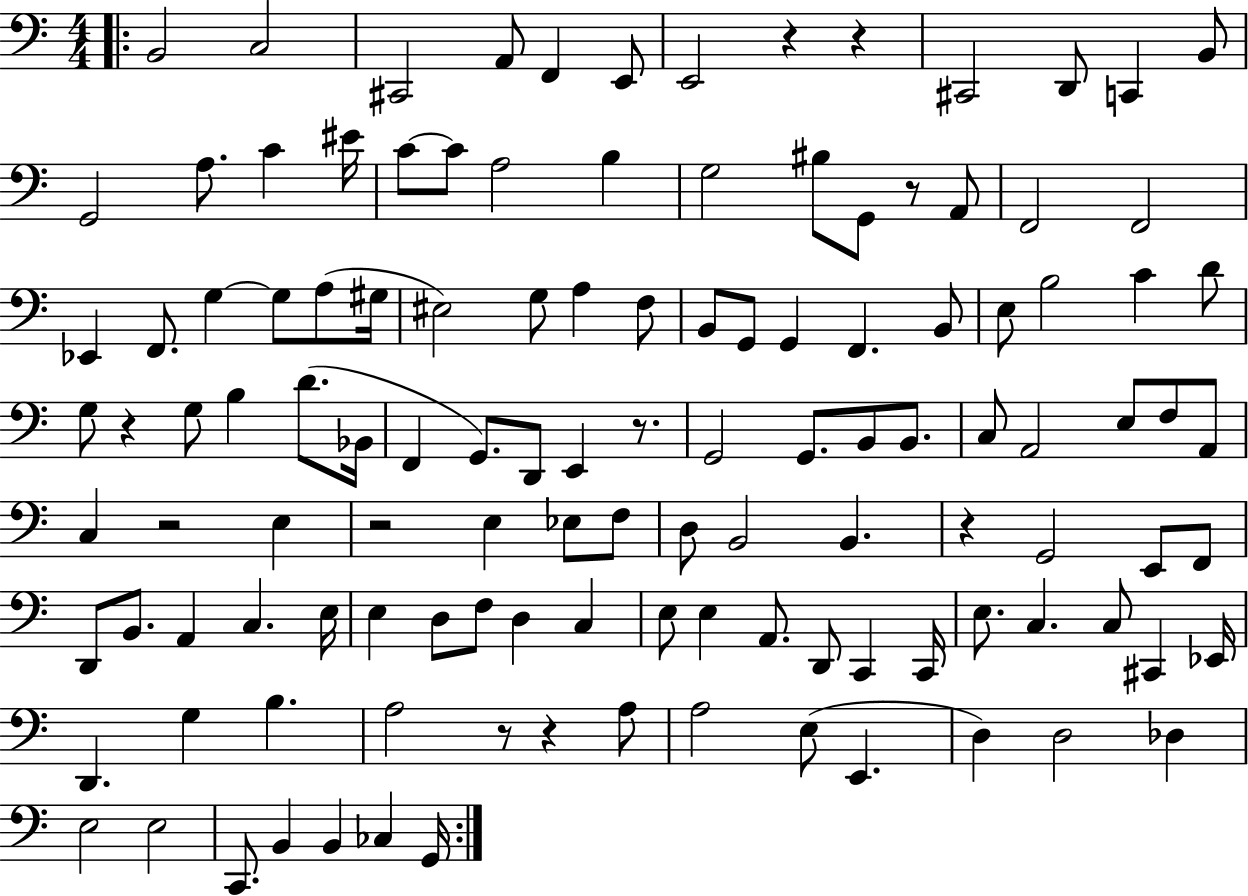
B2/h C3/h C#2/h A2/e F2/q E2/e E2/h R/q R/q C#2/h D2/e C2/q B2/e G2/h A3/e. C4/q E#4/s C4/e C4/e A3/h B3/q G3/h B#3/e G2/e R/e A2/e F2/h F2/h Eb2/q F2/e. G3/q G3/e A3/e G#3/s E#3/h G3/e A3/q F3/e B2/e G2/e G2/q F2/q. B2/e E3/e B3/h C4/q D4/e G3/e R/q G3/e B3/q D4/e. Bb2/s F2/q G2/e. D2/e E2/q R/e. G2/h G2/e. B2/e B2/e. C3/e A2/h E3/e F3/e A2/e C3/q R/h E3/q R/h E3/q Eb3/e F3/e D3/e B2/h B2/q. R/q G2/h E2/e F2/e D2/e B2/e. A2/q C3/q. E3/s E3/q D3/e F3/e D3/q C3/q E3/e E3/q A2/e. D2/e C2/q C2/s E3/e. C3/q. C3/e C#2/q Eb2/s D2/q. G3/q B3/q. A3/h R/e R/q A3/e A3/h E3/e E2/q. D3/q D3/h Db3/q E3/h E3/h C2/e. B2/q B2/q Cb3/q G2/s